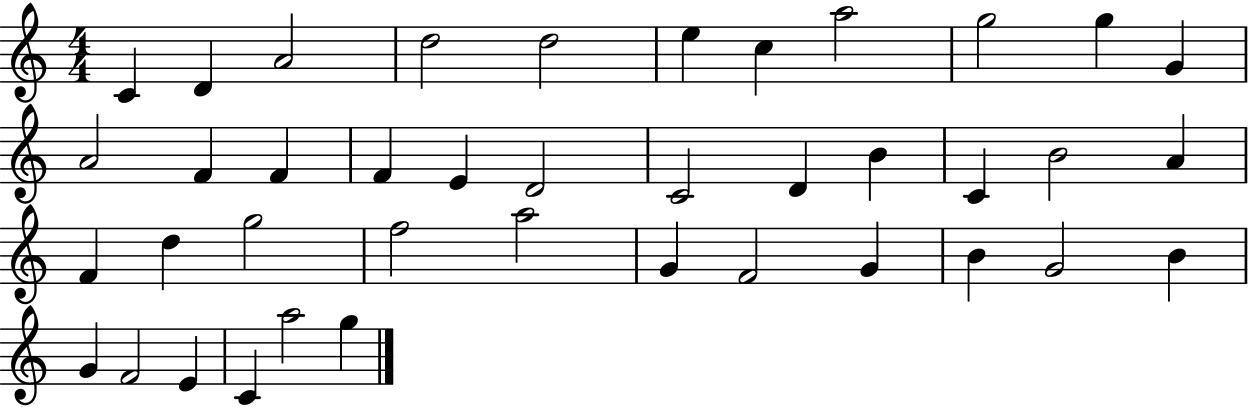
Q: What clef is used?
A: treble